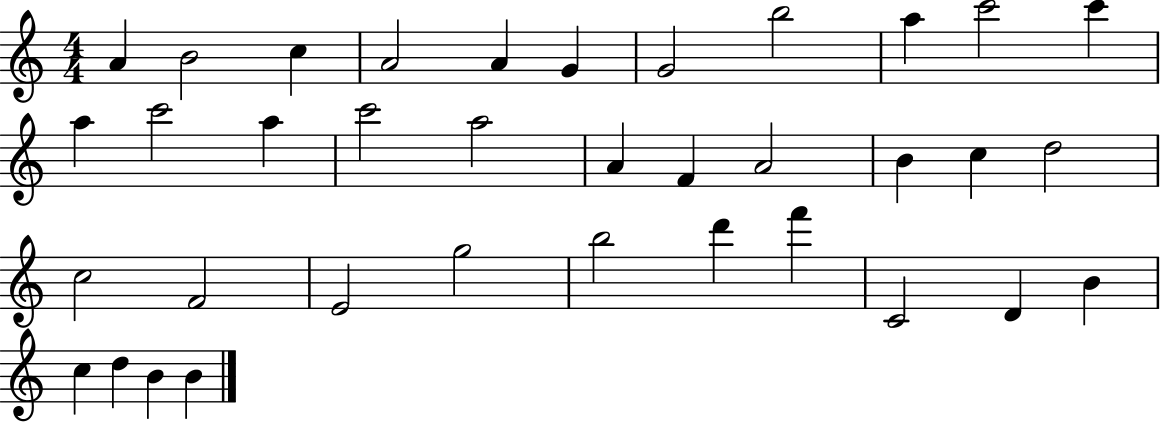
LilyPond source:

{
  \clef treble
  \numericTimeSignature
  \time 4/4
  \key c \major
  a'4 b'2 c''4 | a'2 a'4 g'4 | g'2 b''2 | a''4 c'''2 c'''4 | \break a''4 c'''2 a''4 | c'''2 a''2 | a'4 f'4 a'2 | b'4 c''4 d''2 | \break c''2 f'2 | e'2 g''2 | b''2 d'''4 f'''4 | c'2 d'4 b'4 | \break c''4 d''4 b'4 b'4 | \bar "|."
}